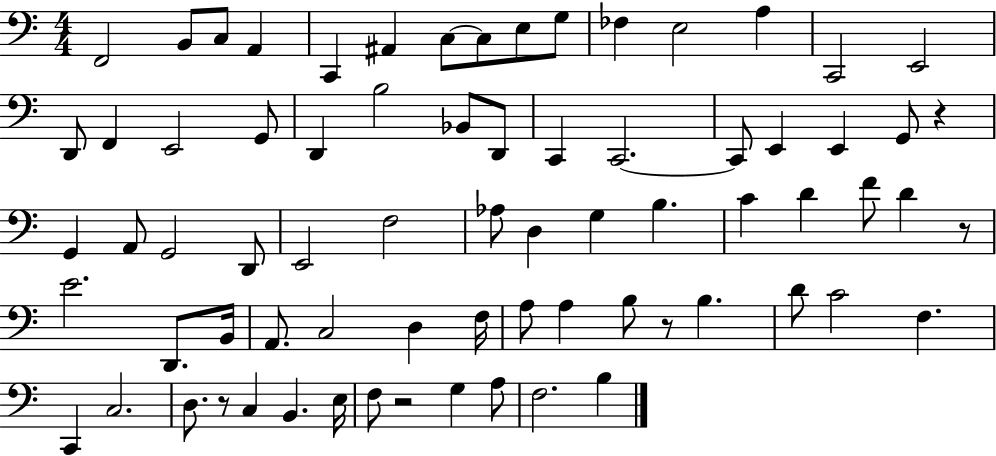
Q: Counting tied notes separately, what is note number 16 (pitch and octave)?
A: D2